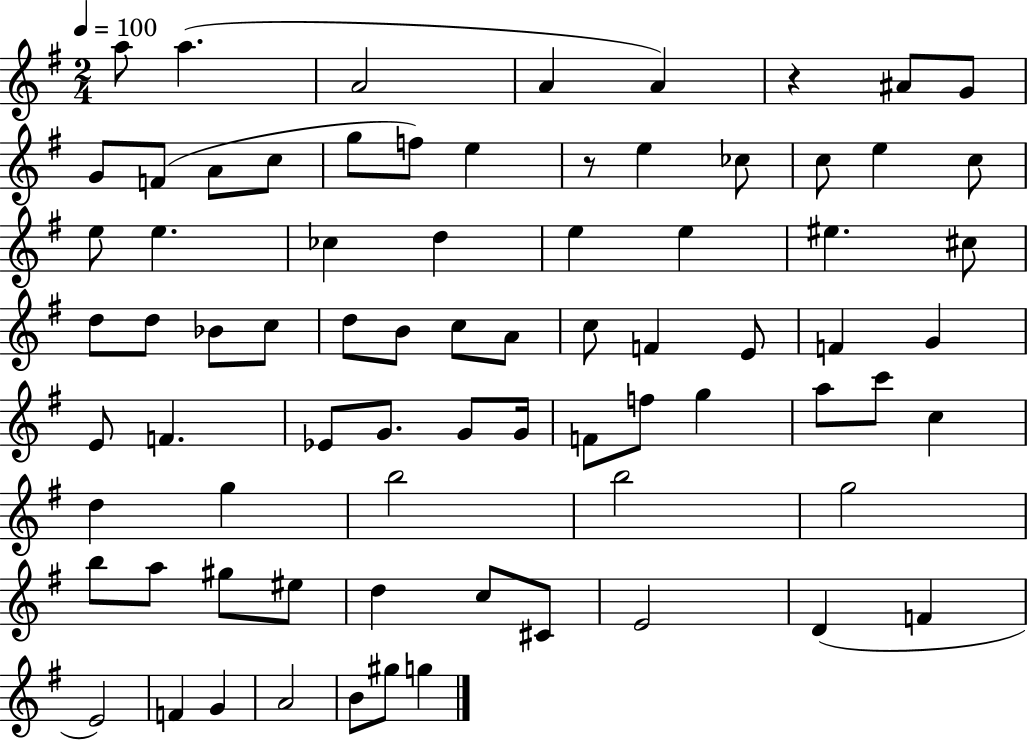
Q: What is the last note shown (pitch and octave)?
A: G5